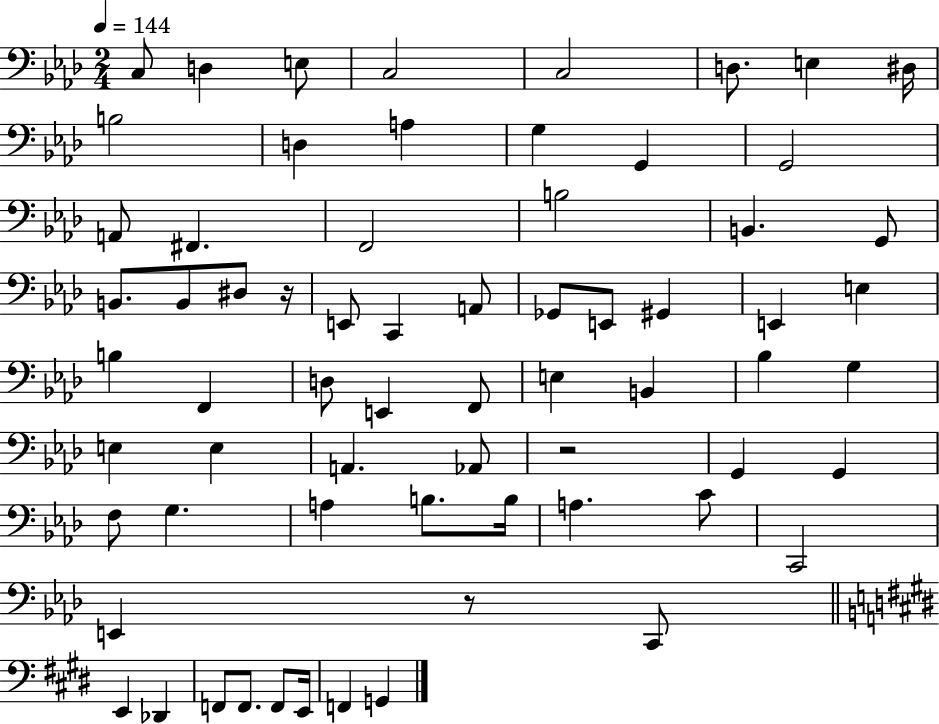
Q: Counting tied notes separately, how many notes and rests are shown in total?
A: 67